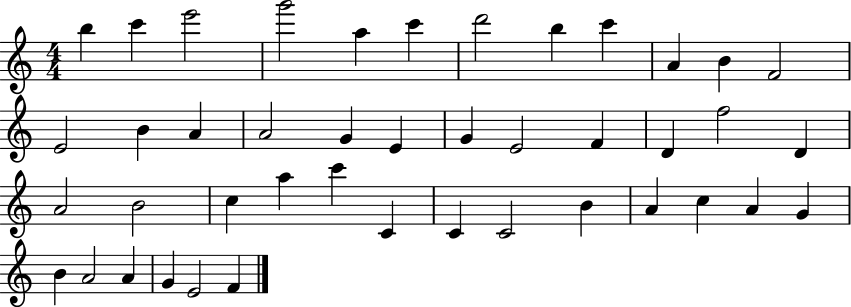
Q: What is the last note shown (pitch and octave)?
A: F4